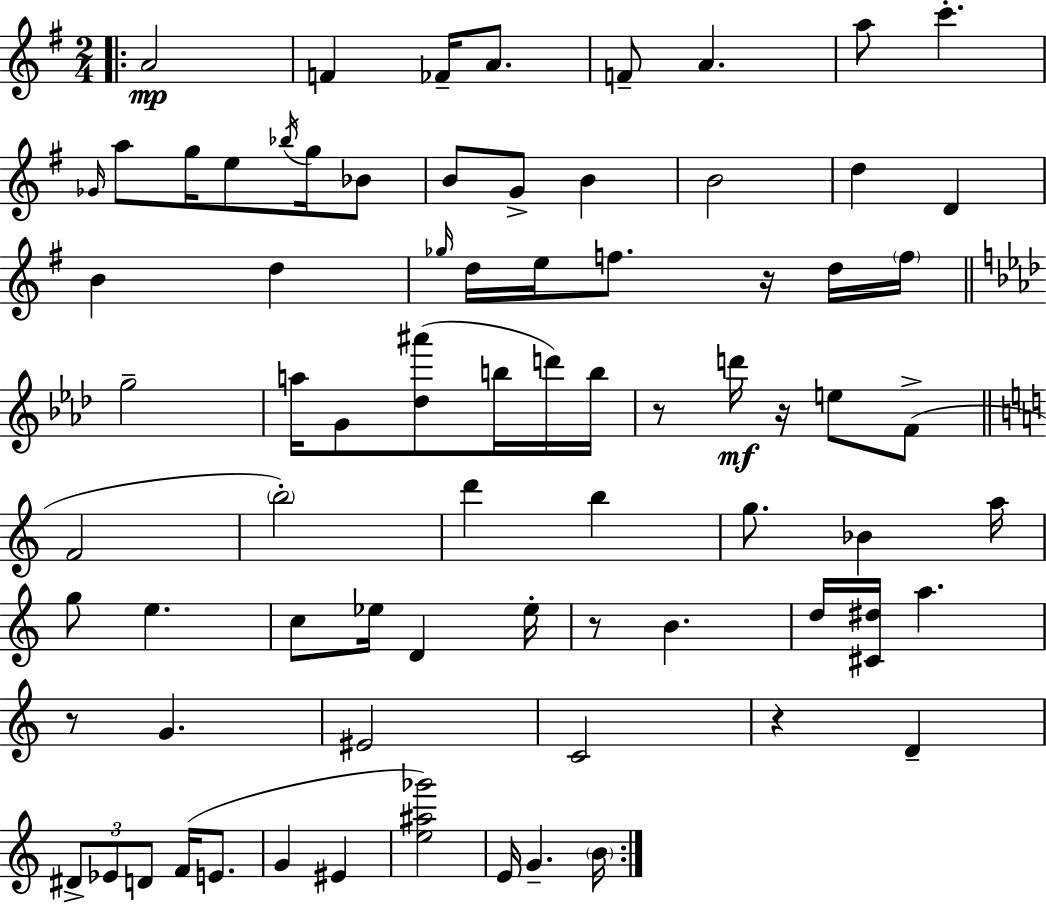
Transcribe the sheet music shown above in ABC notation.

X:1
T:
M:2/4
L:1/8
K:Em
|: !mp!A4 | =F2 !tenuto!_F/2 A3/2 | !tenuto!=F A3 | a .c'3 |
{_G/2} a =g/2 e {/_b/2} =g/2 _B | B !accent!G B2 | B4 | d2 D2 |
B2 d2 | {_g/2} d/2 e/2 =f3/2 z/2 d/2 =f/2 ||
K:Fm
!tenuto!g4 | =a/2 G ([d^a'] =b/2 =d'/2) =b/2 | z !mf!=d'/2 z/2 =e (!accent!F ||
K:C
F4 | .b4) | d'2 b2 | g3/2 _B2 a/2 |
g e3 | c _e/2 D2 ._e/2 | z B3 | d/2 [^C^d]/2 a3 |
z G3 | ^E4 | C4 | z2 !tenuto!D2 |
(3!accent!^D _E =D (F/2 =E3/2 | G2 ^E2 | [e^a_g']4) | E/2 !tenuto!G3 B/2 :|